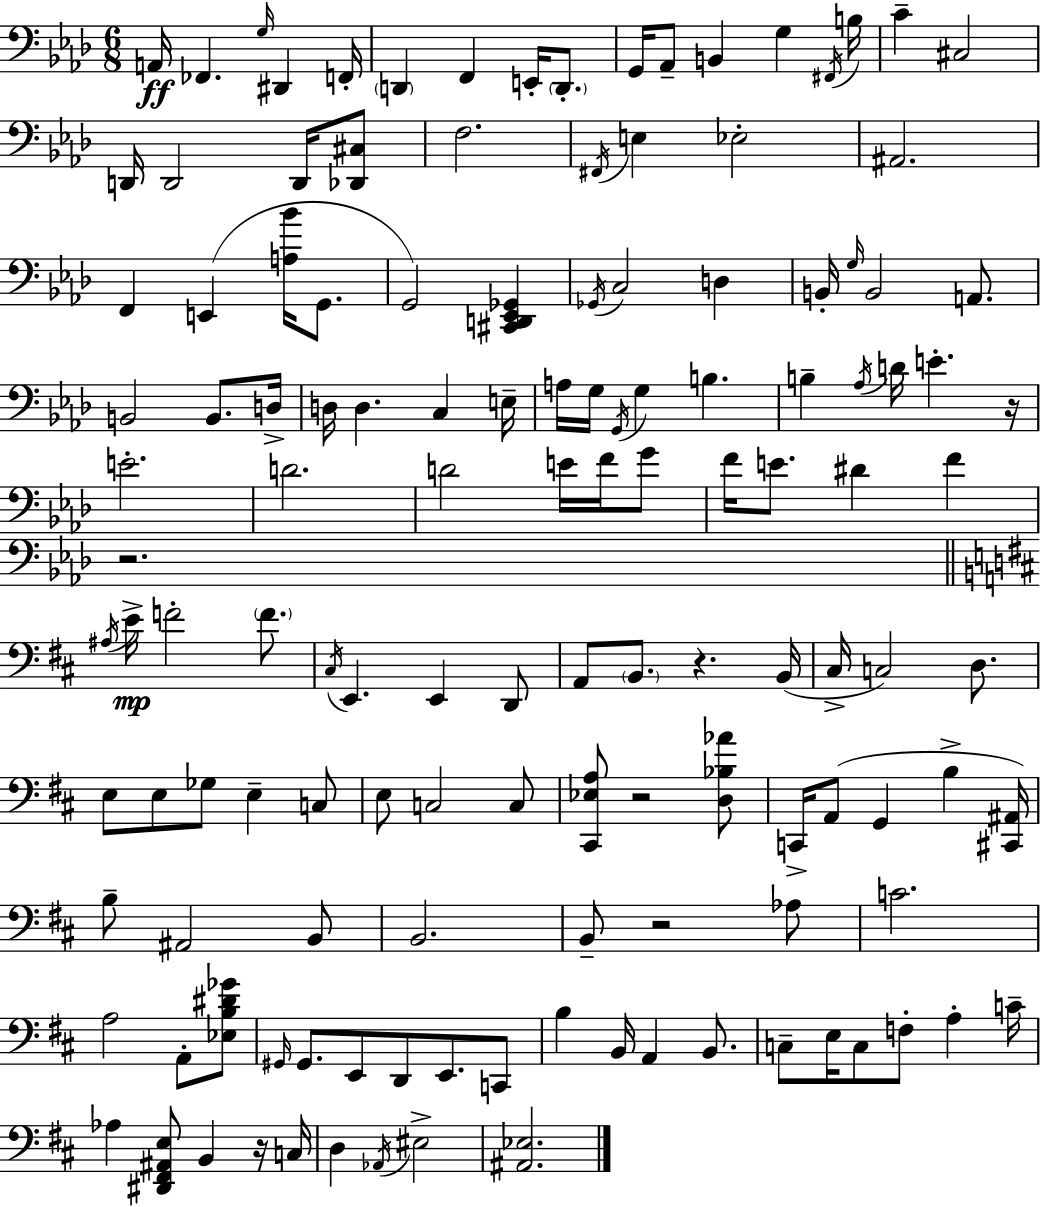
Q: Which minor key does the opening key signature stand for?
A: F minor